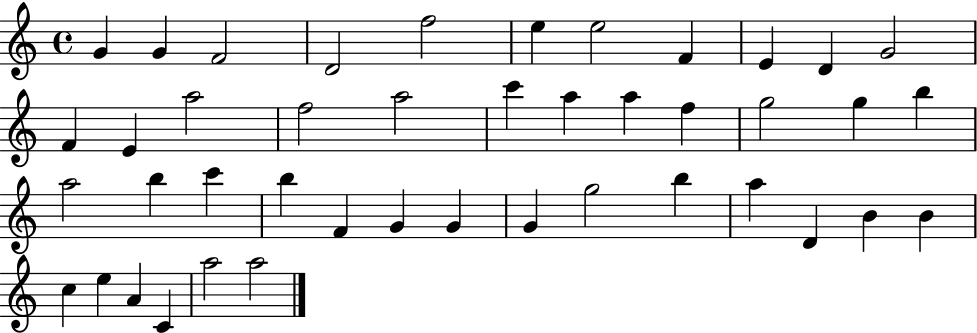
G4/q G4/q F4/h D4/h F5/h E5/q E5/h F4/q E4/q D4/q G4/h F4/q E4/q A5/h F5/h A5/h C6/q A5/q A5/q F5/q G5/h G5/q B5/q A5/h B5/q C6/q B5/q F4/q G4/q G4/q G4/q G5/h B5/q A5/q D4/q B4/q B4/q C5/q E5/q A4/q C4/q A5/h A5/h